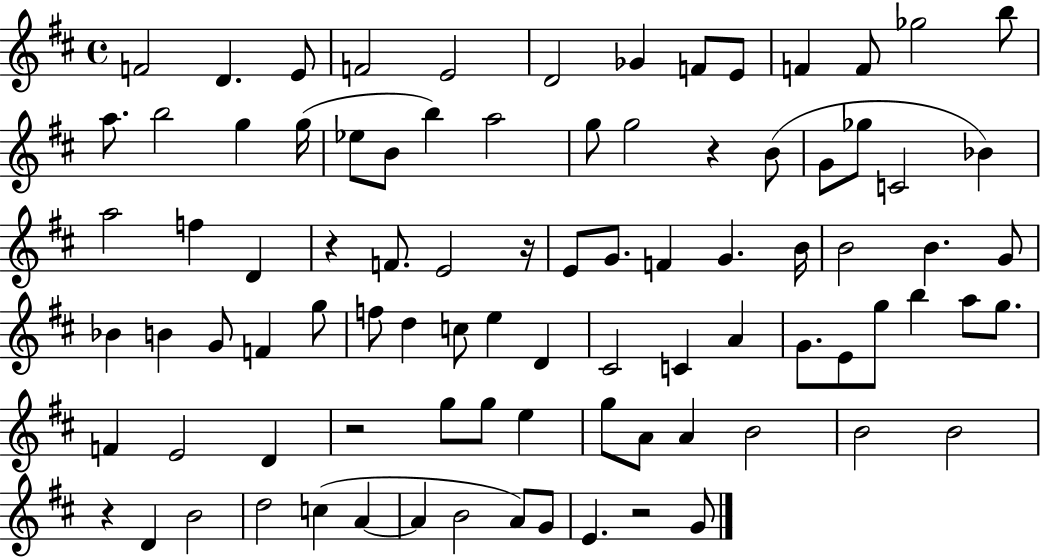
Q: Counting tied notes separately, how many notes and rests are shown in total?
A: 89